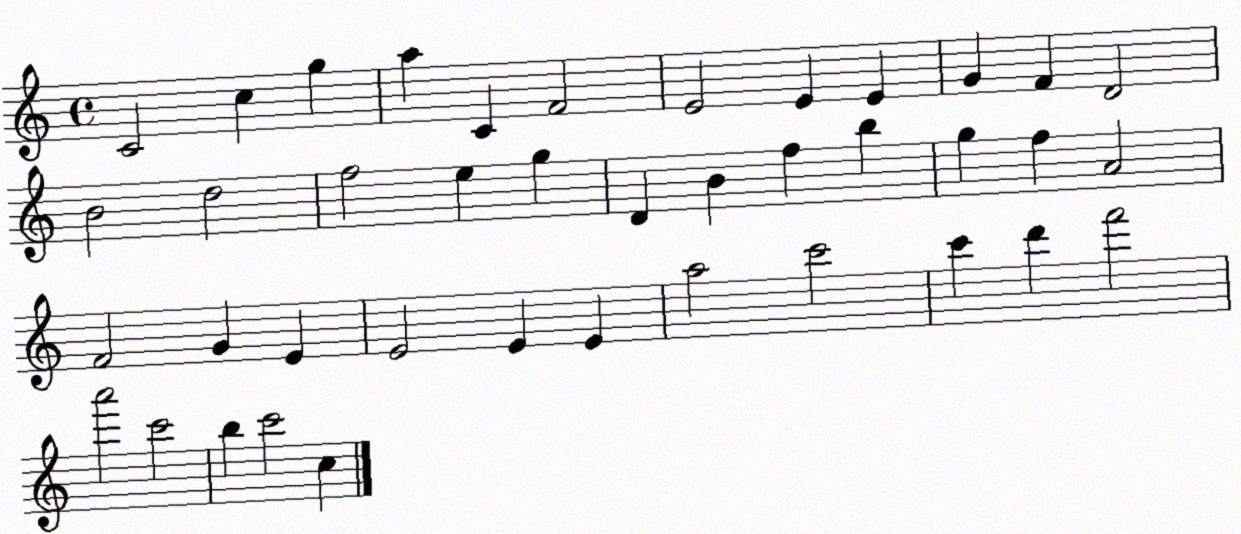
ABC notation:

X:1
T:
M:C
L:1/8
K:C
C4 c2 g2 | a2 C2 F4 | E4 E2 E2 | G2 F2 D4 |
B4 d4 | f4 e2 g2 | D2 B2 f2 b2 | g2 f2 A4 |
F4 G2 E2 | E4 E2 E2 | a4 c'4 | c'2 d'2 f'4 |
a'4 c'4 | b2 c'4 c2 |]